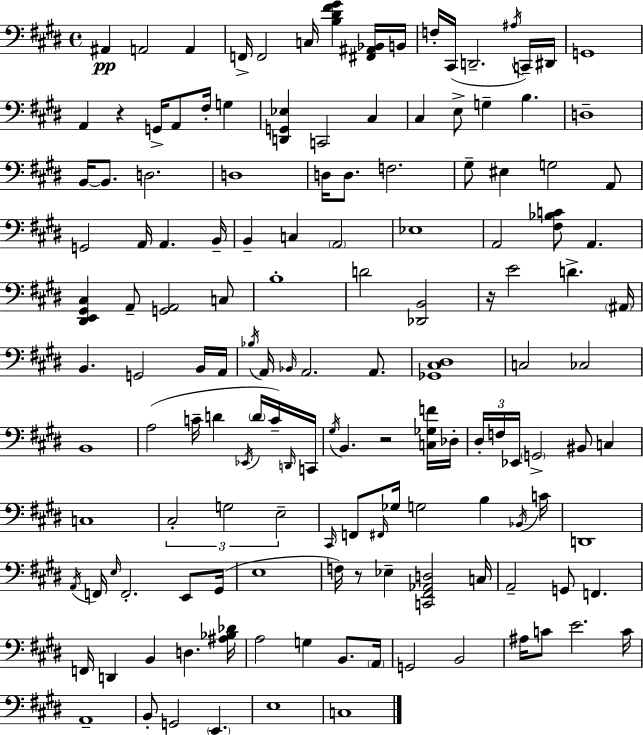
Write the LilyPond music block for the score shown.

{
  \clef bass
  \time 4/4
  \defaultTimeSignature
  \key e \major
  ais,4\pp a,2 a,4 | f,16-> f,2 c16 <b dis' fis' gis'>4 <fis, ais, bes,>16 b,16 | f16-. cis,16( d,2.-- \acciaccatura { ais16 }) c,16-- dis,16 | g,1 | \break a,4 r4 g,16-> a,8 fis16-. g4 | <d, g, ees>4 c,2 cis4 | cis4 e8-> g4-- b4. | d1-- | \break b,16~ b,8. d2. | d1 | d16 d8. f2. | gis8-- eis4 g2 a,8 | \break g,2 a,16 a,4. b,16-- | b,4-- c4 \parenthesize a,2 | ees1 | a,2 <fis bes c'>8 a,4. | \break <dis, e, gis, cis>4 a,8-- <g, a,>2 c8 | b1-. | d'2 <des, b,>2 | r16 e'2 d'4.-> \parenthesize ais,16 | \break b,4. g,2 b,16 a,16 | \acciaccatura { bes16 } a,16 \grace { bes,16 } a,2. a,8. | <ges, cis dis>1 | c2 ces2 | \break b,1 | a2( c'16-- d'4 \acciaccatura { ees,16 } \parenthesize d'16 c'16--) \grace { d,16 } c,16 | \acciaccatura { gis16 } b,4. r2 <c ges f'>16 des16-. | \tuplet 3/2 { dis16-. f16 ees,16 } \parenthesize g,2-> bis,8 c4 | \break c1 | \tuplet 3/2 { cis2-. g2 e2-- } | \grace { cis,16 } f,8 \grace { fis,16 } ges16 g2 b4 \acciaccatura { bes,16 } c'16 | d,1 | \break \acciaccatura { a,16 } f,16 \grace { e16 } f,2.-. e,8 gis,16( | e1 | f16) r8 ees4-- <c, fis, aes, d>2 c16 | a,2-- g,8 f,4. | \break f,16 d,4 b,4 d4. <ais bes des'>16 | a2 g4 b,8. \parenthesize a,16 | g,2 b,2 | ais16 c'8 e'2. c'16 | \break a,1-- | b,8-. g,2 \parenthesize e,4. | e1 | c1 | \break \bar "|."
}